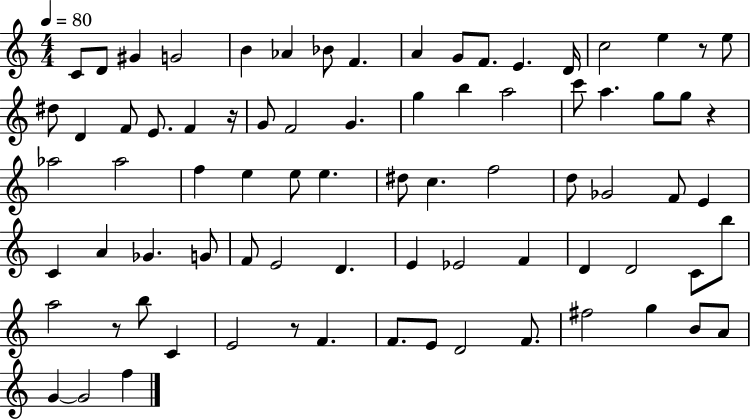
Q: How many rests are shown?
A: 5